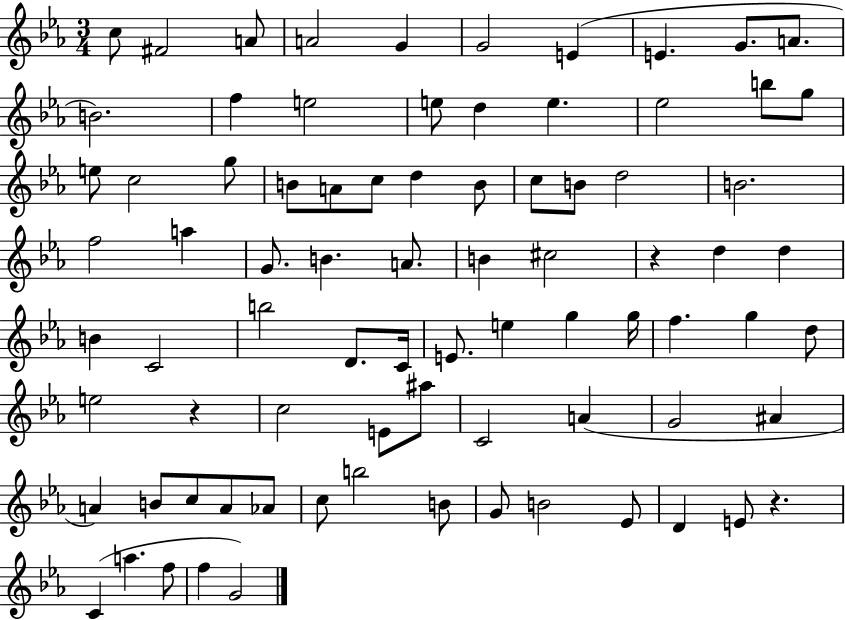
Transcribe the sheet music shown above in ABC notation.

X:1
T:
M:3/4
L:1/8
K:Eb
c ^F4 =A | =A4 G2 | G4 (=E2 | =E3 G3/2 =A3/2 |
=B6) | f2 =e4 | =e d2 =e3 | e4 =b g |
=e c4 g | =B =A c d2 =B | c =B d4 | =B6 |
f4 =a2 | G3/2 =B3 =A3/2 | =B2 ^c4 | z2 d2 d2 |
=B2 C4 | =b4 D3/2 C/2 | =E3/2 =e2 g2 g/2 | f3 g2 d |
=e4 z2 | c4 =E ^a | C4 (=A2 | G4 ^A2 |
=A2) =B c =A _A | c =b4 =B | G =B4 E | D2 =E z3 |
(C2 =a3 f | f2 G4) |]